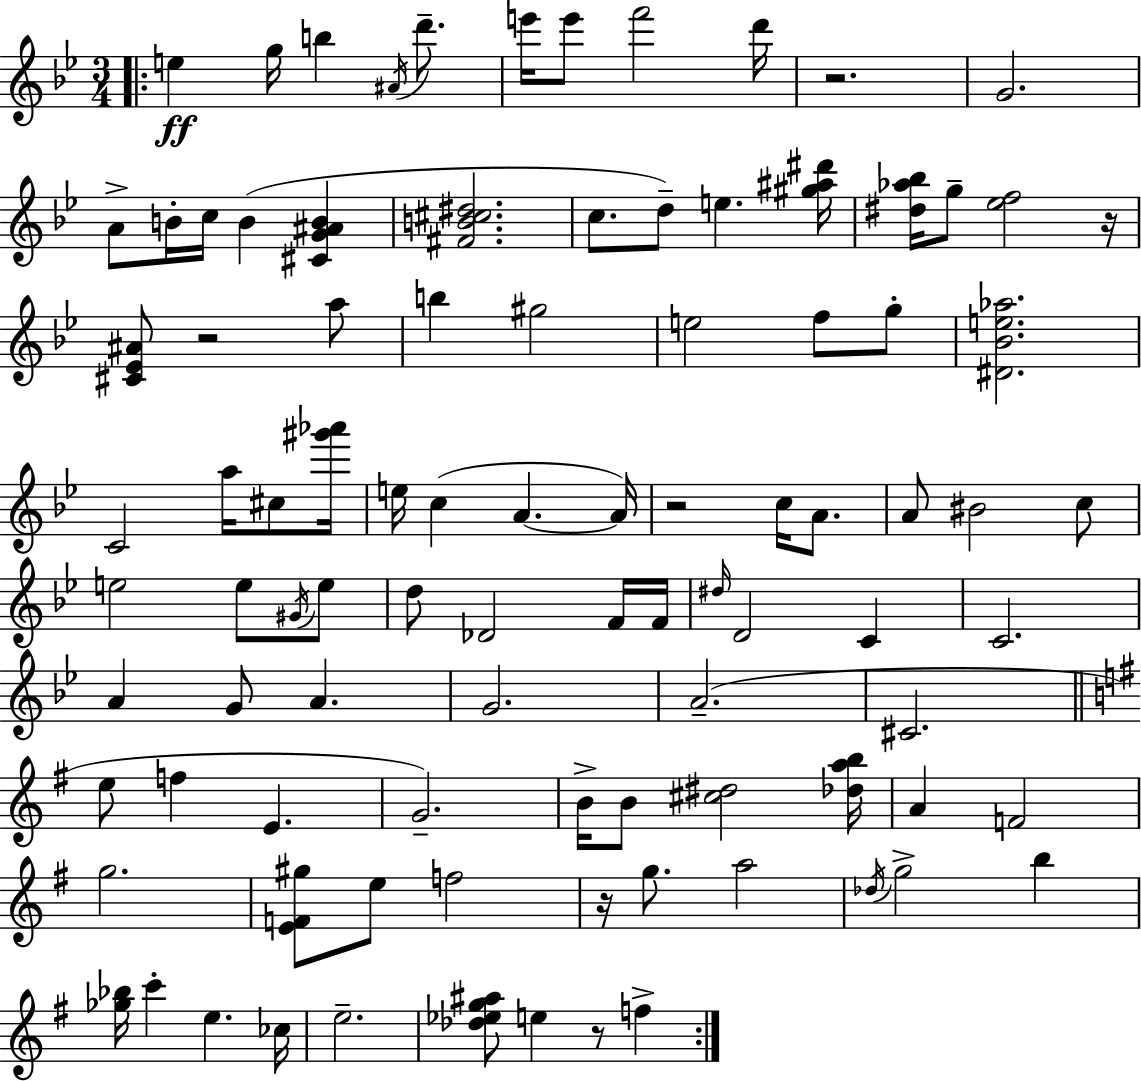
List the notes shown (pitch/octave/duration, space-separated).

E5/q G5/s B5/q {A#4/s} D6/e. E6/s E6/e F6/h D6/s R/h. G4/h. A4/e B4/s C5/s B4/q [C#4,G4,A#4,B4]/q [F#4,B4,C#5,D#5]/h. C5/e. D5/e E5/q. [G#5,A#5,D#6]/s [D#5,Ab5,Bb5]/s G5/e [Eb5,F5]/h R/s [C#4,Eb4,A#4]/e R/h A5/e B5/q G#5/h E5/h F5/e G5/e [D#4,Bb4,E5,Ab5]/h. C4/h A5/s C#5/e [G#6,Ab6]/s E5/s C5/q A4/q. A4/s R/h C5/s A4/e. A4/e B#4/h C5/e E5/h E5/e {G#4/s} E5/e D5/e Db4/h F4/s F4/s {D#5/s} D4/h C4/q C4/h. A4/q G4/e A4/q. G4/h. A4/h. C#4/h. E5/e F5/q E4/q. G4/h. B4/s B4/e [C#5,D#5]/h [Db5,A5,B5]/s A4/q F4/h G5/h. [E4,F4,G#5]/e E5/e F5/h R/s G5/e. A5/h {Db5/s} G5/h B5/q [Gb5,Bb5]/s C6/q E5/q. Cb5/s E5/h. [Db5,Eb5,G5,A#5]/e E5/q R/e F5/q